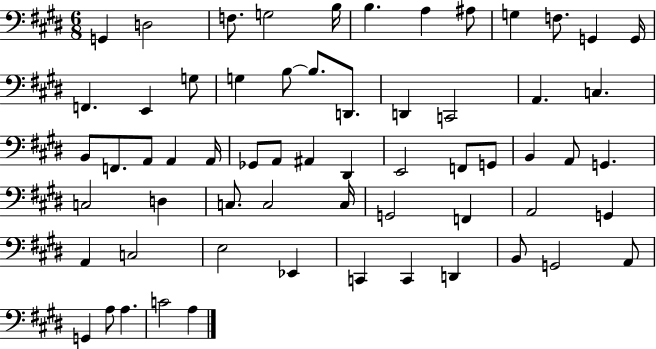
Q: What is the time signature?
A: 6/8